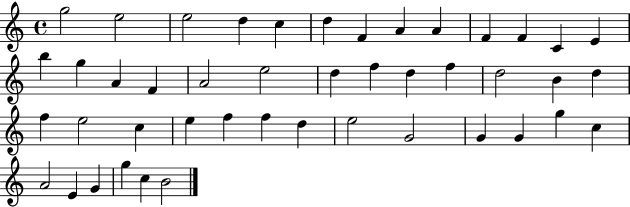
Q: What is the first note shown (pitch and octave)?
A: G5